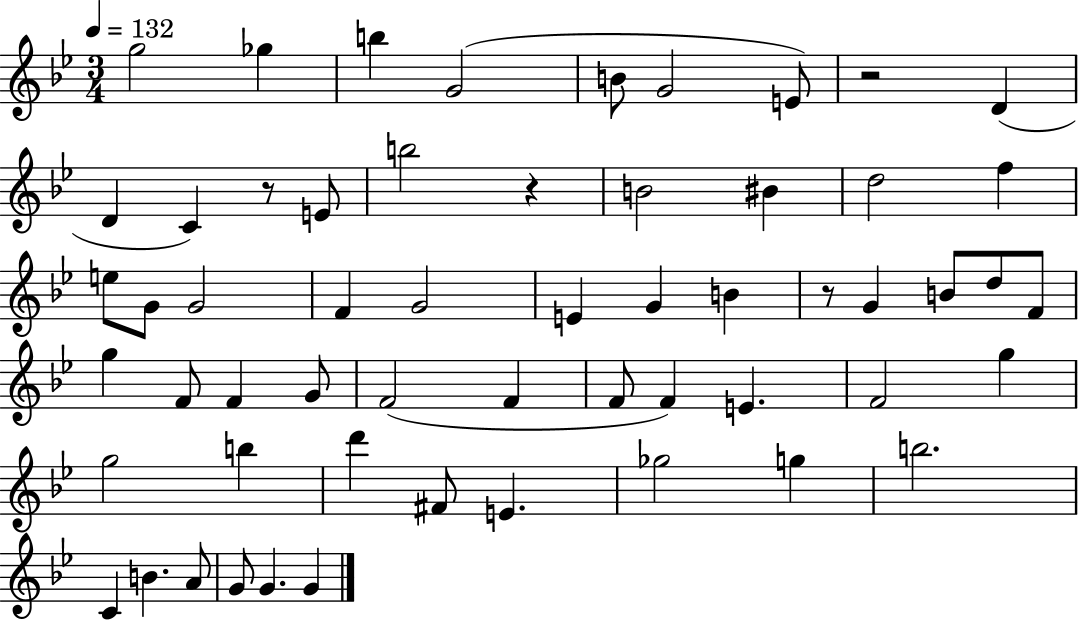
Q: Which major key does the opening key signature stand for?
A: Bb major